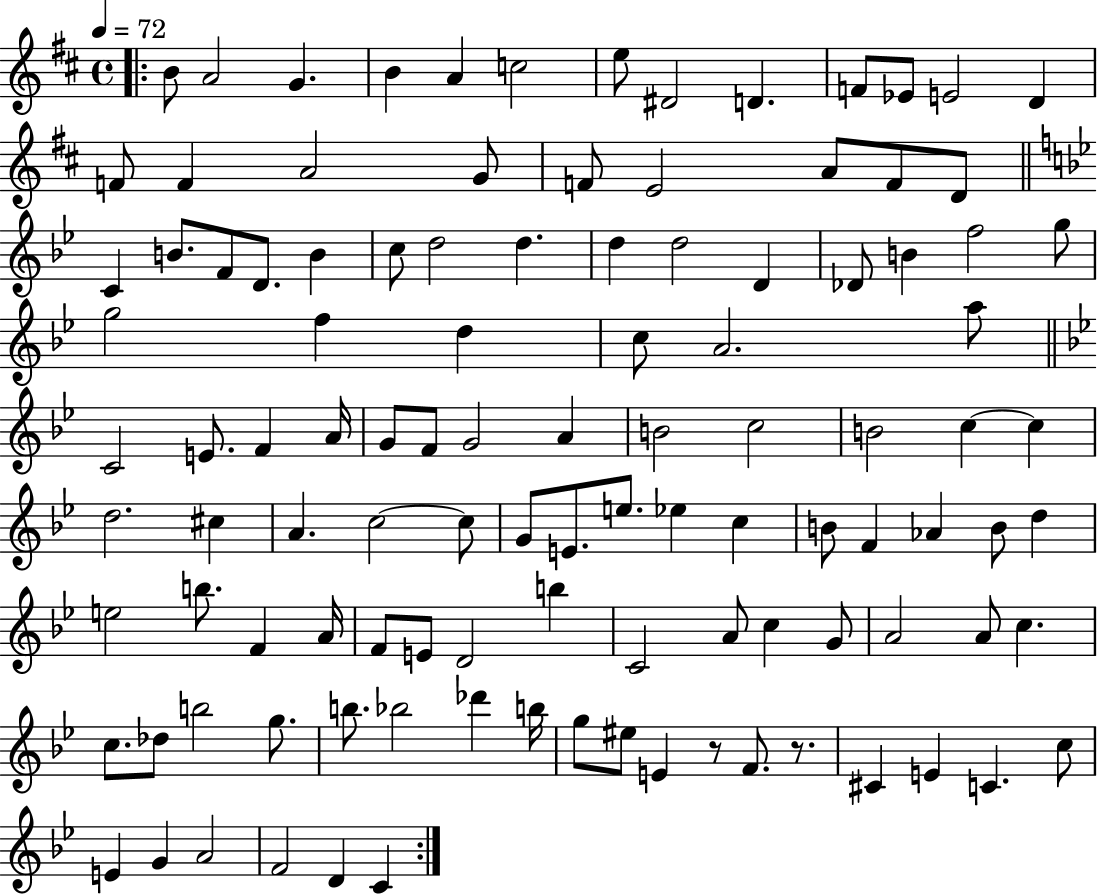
{
  \clef treble
  \time 4/4
  \defaultTimeSignature
  \key d \major
  \tempo 4 = 72
  \repeat volta 2 { \bar ".|:" b'8 a'2 g'4. | b'4 a'4 c''2 | e''8 dis'2 d'4. | f'8 ees'8 e'2 d'4 | \break f'8 f'4 a'2 g'8 | f'8 e'2 a'8 f'8 d'8 | \bar "||" \break \key bes \major c'4 b'8. f'8 d'8. b'4 | c''8 d''2 d''4. | d''4 d''2 d'4 | des'8 b'4 f''2 g''8 | \break g''2 f''4 d''4 | c''8 a'2. a''8 | \bar "||" \break \key bes \major c'2 e'8. f'4 a'16 | g'8 f'8 g'2 a'4 | b'2 c''2 | b'2 c''4~ c''4 | \break d''2. cis''4 | a'4. c''2~ c''8 | g'8 e'8. e''8. ees''4 c''4 | b'8 f'4 aes'4 b'8 d''4 | \break e''2 b''8. f'4 a'16 | f'8 e'8 d'2 b''4 | c'2 a'8 c''4 g'8 | a'2 a'8 c''4. | \break c''8. des''8 b''2 g''8. | b''8. bes''2 des'''4 b''16 | g''8 eis''8 e'4 r8 f'8. r8. | cis'4 e'4 c'4. c''8 | \break e'4 g'4 a'2 | f'2 d'4 c'4 | }
}